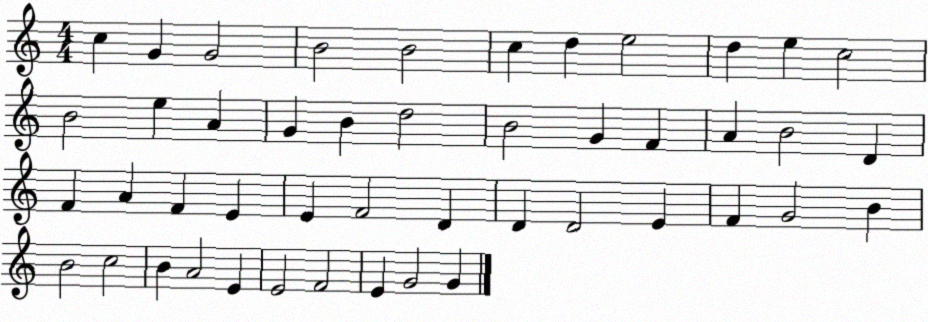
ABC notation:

X:1
T:
M:4/4
L:1/8
K:C
c2 G2 G4 | B4 B4 | c2 d2 e4 | d2 e2 c4 |
B4 e2 A2 | G2 B2 d4 | B4 G2 F2 | A2 B4 D2 |
F2 A2 F2 E2 | E2 F4 D2 | D2 D4 E2 | F2 G4 B2 |
B4 c4 | B2 A4 E2 | E4 F4 | E2 G4 G2 |]